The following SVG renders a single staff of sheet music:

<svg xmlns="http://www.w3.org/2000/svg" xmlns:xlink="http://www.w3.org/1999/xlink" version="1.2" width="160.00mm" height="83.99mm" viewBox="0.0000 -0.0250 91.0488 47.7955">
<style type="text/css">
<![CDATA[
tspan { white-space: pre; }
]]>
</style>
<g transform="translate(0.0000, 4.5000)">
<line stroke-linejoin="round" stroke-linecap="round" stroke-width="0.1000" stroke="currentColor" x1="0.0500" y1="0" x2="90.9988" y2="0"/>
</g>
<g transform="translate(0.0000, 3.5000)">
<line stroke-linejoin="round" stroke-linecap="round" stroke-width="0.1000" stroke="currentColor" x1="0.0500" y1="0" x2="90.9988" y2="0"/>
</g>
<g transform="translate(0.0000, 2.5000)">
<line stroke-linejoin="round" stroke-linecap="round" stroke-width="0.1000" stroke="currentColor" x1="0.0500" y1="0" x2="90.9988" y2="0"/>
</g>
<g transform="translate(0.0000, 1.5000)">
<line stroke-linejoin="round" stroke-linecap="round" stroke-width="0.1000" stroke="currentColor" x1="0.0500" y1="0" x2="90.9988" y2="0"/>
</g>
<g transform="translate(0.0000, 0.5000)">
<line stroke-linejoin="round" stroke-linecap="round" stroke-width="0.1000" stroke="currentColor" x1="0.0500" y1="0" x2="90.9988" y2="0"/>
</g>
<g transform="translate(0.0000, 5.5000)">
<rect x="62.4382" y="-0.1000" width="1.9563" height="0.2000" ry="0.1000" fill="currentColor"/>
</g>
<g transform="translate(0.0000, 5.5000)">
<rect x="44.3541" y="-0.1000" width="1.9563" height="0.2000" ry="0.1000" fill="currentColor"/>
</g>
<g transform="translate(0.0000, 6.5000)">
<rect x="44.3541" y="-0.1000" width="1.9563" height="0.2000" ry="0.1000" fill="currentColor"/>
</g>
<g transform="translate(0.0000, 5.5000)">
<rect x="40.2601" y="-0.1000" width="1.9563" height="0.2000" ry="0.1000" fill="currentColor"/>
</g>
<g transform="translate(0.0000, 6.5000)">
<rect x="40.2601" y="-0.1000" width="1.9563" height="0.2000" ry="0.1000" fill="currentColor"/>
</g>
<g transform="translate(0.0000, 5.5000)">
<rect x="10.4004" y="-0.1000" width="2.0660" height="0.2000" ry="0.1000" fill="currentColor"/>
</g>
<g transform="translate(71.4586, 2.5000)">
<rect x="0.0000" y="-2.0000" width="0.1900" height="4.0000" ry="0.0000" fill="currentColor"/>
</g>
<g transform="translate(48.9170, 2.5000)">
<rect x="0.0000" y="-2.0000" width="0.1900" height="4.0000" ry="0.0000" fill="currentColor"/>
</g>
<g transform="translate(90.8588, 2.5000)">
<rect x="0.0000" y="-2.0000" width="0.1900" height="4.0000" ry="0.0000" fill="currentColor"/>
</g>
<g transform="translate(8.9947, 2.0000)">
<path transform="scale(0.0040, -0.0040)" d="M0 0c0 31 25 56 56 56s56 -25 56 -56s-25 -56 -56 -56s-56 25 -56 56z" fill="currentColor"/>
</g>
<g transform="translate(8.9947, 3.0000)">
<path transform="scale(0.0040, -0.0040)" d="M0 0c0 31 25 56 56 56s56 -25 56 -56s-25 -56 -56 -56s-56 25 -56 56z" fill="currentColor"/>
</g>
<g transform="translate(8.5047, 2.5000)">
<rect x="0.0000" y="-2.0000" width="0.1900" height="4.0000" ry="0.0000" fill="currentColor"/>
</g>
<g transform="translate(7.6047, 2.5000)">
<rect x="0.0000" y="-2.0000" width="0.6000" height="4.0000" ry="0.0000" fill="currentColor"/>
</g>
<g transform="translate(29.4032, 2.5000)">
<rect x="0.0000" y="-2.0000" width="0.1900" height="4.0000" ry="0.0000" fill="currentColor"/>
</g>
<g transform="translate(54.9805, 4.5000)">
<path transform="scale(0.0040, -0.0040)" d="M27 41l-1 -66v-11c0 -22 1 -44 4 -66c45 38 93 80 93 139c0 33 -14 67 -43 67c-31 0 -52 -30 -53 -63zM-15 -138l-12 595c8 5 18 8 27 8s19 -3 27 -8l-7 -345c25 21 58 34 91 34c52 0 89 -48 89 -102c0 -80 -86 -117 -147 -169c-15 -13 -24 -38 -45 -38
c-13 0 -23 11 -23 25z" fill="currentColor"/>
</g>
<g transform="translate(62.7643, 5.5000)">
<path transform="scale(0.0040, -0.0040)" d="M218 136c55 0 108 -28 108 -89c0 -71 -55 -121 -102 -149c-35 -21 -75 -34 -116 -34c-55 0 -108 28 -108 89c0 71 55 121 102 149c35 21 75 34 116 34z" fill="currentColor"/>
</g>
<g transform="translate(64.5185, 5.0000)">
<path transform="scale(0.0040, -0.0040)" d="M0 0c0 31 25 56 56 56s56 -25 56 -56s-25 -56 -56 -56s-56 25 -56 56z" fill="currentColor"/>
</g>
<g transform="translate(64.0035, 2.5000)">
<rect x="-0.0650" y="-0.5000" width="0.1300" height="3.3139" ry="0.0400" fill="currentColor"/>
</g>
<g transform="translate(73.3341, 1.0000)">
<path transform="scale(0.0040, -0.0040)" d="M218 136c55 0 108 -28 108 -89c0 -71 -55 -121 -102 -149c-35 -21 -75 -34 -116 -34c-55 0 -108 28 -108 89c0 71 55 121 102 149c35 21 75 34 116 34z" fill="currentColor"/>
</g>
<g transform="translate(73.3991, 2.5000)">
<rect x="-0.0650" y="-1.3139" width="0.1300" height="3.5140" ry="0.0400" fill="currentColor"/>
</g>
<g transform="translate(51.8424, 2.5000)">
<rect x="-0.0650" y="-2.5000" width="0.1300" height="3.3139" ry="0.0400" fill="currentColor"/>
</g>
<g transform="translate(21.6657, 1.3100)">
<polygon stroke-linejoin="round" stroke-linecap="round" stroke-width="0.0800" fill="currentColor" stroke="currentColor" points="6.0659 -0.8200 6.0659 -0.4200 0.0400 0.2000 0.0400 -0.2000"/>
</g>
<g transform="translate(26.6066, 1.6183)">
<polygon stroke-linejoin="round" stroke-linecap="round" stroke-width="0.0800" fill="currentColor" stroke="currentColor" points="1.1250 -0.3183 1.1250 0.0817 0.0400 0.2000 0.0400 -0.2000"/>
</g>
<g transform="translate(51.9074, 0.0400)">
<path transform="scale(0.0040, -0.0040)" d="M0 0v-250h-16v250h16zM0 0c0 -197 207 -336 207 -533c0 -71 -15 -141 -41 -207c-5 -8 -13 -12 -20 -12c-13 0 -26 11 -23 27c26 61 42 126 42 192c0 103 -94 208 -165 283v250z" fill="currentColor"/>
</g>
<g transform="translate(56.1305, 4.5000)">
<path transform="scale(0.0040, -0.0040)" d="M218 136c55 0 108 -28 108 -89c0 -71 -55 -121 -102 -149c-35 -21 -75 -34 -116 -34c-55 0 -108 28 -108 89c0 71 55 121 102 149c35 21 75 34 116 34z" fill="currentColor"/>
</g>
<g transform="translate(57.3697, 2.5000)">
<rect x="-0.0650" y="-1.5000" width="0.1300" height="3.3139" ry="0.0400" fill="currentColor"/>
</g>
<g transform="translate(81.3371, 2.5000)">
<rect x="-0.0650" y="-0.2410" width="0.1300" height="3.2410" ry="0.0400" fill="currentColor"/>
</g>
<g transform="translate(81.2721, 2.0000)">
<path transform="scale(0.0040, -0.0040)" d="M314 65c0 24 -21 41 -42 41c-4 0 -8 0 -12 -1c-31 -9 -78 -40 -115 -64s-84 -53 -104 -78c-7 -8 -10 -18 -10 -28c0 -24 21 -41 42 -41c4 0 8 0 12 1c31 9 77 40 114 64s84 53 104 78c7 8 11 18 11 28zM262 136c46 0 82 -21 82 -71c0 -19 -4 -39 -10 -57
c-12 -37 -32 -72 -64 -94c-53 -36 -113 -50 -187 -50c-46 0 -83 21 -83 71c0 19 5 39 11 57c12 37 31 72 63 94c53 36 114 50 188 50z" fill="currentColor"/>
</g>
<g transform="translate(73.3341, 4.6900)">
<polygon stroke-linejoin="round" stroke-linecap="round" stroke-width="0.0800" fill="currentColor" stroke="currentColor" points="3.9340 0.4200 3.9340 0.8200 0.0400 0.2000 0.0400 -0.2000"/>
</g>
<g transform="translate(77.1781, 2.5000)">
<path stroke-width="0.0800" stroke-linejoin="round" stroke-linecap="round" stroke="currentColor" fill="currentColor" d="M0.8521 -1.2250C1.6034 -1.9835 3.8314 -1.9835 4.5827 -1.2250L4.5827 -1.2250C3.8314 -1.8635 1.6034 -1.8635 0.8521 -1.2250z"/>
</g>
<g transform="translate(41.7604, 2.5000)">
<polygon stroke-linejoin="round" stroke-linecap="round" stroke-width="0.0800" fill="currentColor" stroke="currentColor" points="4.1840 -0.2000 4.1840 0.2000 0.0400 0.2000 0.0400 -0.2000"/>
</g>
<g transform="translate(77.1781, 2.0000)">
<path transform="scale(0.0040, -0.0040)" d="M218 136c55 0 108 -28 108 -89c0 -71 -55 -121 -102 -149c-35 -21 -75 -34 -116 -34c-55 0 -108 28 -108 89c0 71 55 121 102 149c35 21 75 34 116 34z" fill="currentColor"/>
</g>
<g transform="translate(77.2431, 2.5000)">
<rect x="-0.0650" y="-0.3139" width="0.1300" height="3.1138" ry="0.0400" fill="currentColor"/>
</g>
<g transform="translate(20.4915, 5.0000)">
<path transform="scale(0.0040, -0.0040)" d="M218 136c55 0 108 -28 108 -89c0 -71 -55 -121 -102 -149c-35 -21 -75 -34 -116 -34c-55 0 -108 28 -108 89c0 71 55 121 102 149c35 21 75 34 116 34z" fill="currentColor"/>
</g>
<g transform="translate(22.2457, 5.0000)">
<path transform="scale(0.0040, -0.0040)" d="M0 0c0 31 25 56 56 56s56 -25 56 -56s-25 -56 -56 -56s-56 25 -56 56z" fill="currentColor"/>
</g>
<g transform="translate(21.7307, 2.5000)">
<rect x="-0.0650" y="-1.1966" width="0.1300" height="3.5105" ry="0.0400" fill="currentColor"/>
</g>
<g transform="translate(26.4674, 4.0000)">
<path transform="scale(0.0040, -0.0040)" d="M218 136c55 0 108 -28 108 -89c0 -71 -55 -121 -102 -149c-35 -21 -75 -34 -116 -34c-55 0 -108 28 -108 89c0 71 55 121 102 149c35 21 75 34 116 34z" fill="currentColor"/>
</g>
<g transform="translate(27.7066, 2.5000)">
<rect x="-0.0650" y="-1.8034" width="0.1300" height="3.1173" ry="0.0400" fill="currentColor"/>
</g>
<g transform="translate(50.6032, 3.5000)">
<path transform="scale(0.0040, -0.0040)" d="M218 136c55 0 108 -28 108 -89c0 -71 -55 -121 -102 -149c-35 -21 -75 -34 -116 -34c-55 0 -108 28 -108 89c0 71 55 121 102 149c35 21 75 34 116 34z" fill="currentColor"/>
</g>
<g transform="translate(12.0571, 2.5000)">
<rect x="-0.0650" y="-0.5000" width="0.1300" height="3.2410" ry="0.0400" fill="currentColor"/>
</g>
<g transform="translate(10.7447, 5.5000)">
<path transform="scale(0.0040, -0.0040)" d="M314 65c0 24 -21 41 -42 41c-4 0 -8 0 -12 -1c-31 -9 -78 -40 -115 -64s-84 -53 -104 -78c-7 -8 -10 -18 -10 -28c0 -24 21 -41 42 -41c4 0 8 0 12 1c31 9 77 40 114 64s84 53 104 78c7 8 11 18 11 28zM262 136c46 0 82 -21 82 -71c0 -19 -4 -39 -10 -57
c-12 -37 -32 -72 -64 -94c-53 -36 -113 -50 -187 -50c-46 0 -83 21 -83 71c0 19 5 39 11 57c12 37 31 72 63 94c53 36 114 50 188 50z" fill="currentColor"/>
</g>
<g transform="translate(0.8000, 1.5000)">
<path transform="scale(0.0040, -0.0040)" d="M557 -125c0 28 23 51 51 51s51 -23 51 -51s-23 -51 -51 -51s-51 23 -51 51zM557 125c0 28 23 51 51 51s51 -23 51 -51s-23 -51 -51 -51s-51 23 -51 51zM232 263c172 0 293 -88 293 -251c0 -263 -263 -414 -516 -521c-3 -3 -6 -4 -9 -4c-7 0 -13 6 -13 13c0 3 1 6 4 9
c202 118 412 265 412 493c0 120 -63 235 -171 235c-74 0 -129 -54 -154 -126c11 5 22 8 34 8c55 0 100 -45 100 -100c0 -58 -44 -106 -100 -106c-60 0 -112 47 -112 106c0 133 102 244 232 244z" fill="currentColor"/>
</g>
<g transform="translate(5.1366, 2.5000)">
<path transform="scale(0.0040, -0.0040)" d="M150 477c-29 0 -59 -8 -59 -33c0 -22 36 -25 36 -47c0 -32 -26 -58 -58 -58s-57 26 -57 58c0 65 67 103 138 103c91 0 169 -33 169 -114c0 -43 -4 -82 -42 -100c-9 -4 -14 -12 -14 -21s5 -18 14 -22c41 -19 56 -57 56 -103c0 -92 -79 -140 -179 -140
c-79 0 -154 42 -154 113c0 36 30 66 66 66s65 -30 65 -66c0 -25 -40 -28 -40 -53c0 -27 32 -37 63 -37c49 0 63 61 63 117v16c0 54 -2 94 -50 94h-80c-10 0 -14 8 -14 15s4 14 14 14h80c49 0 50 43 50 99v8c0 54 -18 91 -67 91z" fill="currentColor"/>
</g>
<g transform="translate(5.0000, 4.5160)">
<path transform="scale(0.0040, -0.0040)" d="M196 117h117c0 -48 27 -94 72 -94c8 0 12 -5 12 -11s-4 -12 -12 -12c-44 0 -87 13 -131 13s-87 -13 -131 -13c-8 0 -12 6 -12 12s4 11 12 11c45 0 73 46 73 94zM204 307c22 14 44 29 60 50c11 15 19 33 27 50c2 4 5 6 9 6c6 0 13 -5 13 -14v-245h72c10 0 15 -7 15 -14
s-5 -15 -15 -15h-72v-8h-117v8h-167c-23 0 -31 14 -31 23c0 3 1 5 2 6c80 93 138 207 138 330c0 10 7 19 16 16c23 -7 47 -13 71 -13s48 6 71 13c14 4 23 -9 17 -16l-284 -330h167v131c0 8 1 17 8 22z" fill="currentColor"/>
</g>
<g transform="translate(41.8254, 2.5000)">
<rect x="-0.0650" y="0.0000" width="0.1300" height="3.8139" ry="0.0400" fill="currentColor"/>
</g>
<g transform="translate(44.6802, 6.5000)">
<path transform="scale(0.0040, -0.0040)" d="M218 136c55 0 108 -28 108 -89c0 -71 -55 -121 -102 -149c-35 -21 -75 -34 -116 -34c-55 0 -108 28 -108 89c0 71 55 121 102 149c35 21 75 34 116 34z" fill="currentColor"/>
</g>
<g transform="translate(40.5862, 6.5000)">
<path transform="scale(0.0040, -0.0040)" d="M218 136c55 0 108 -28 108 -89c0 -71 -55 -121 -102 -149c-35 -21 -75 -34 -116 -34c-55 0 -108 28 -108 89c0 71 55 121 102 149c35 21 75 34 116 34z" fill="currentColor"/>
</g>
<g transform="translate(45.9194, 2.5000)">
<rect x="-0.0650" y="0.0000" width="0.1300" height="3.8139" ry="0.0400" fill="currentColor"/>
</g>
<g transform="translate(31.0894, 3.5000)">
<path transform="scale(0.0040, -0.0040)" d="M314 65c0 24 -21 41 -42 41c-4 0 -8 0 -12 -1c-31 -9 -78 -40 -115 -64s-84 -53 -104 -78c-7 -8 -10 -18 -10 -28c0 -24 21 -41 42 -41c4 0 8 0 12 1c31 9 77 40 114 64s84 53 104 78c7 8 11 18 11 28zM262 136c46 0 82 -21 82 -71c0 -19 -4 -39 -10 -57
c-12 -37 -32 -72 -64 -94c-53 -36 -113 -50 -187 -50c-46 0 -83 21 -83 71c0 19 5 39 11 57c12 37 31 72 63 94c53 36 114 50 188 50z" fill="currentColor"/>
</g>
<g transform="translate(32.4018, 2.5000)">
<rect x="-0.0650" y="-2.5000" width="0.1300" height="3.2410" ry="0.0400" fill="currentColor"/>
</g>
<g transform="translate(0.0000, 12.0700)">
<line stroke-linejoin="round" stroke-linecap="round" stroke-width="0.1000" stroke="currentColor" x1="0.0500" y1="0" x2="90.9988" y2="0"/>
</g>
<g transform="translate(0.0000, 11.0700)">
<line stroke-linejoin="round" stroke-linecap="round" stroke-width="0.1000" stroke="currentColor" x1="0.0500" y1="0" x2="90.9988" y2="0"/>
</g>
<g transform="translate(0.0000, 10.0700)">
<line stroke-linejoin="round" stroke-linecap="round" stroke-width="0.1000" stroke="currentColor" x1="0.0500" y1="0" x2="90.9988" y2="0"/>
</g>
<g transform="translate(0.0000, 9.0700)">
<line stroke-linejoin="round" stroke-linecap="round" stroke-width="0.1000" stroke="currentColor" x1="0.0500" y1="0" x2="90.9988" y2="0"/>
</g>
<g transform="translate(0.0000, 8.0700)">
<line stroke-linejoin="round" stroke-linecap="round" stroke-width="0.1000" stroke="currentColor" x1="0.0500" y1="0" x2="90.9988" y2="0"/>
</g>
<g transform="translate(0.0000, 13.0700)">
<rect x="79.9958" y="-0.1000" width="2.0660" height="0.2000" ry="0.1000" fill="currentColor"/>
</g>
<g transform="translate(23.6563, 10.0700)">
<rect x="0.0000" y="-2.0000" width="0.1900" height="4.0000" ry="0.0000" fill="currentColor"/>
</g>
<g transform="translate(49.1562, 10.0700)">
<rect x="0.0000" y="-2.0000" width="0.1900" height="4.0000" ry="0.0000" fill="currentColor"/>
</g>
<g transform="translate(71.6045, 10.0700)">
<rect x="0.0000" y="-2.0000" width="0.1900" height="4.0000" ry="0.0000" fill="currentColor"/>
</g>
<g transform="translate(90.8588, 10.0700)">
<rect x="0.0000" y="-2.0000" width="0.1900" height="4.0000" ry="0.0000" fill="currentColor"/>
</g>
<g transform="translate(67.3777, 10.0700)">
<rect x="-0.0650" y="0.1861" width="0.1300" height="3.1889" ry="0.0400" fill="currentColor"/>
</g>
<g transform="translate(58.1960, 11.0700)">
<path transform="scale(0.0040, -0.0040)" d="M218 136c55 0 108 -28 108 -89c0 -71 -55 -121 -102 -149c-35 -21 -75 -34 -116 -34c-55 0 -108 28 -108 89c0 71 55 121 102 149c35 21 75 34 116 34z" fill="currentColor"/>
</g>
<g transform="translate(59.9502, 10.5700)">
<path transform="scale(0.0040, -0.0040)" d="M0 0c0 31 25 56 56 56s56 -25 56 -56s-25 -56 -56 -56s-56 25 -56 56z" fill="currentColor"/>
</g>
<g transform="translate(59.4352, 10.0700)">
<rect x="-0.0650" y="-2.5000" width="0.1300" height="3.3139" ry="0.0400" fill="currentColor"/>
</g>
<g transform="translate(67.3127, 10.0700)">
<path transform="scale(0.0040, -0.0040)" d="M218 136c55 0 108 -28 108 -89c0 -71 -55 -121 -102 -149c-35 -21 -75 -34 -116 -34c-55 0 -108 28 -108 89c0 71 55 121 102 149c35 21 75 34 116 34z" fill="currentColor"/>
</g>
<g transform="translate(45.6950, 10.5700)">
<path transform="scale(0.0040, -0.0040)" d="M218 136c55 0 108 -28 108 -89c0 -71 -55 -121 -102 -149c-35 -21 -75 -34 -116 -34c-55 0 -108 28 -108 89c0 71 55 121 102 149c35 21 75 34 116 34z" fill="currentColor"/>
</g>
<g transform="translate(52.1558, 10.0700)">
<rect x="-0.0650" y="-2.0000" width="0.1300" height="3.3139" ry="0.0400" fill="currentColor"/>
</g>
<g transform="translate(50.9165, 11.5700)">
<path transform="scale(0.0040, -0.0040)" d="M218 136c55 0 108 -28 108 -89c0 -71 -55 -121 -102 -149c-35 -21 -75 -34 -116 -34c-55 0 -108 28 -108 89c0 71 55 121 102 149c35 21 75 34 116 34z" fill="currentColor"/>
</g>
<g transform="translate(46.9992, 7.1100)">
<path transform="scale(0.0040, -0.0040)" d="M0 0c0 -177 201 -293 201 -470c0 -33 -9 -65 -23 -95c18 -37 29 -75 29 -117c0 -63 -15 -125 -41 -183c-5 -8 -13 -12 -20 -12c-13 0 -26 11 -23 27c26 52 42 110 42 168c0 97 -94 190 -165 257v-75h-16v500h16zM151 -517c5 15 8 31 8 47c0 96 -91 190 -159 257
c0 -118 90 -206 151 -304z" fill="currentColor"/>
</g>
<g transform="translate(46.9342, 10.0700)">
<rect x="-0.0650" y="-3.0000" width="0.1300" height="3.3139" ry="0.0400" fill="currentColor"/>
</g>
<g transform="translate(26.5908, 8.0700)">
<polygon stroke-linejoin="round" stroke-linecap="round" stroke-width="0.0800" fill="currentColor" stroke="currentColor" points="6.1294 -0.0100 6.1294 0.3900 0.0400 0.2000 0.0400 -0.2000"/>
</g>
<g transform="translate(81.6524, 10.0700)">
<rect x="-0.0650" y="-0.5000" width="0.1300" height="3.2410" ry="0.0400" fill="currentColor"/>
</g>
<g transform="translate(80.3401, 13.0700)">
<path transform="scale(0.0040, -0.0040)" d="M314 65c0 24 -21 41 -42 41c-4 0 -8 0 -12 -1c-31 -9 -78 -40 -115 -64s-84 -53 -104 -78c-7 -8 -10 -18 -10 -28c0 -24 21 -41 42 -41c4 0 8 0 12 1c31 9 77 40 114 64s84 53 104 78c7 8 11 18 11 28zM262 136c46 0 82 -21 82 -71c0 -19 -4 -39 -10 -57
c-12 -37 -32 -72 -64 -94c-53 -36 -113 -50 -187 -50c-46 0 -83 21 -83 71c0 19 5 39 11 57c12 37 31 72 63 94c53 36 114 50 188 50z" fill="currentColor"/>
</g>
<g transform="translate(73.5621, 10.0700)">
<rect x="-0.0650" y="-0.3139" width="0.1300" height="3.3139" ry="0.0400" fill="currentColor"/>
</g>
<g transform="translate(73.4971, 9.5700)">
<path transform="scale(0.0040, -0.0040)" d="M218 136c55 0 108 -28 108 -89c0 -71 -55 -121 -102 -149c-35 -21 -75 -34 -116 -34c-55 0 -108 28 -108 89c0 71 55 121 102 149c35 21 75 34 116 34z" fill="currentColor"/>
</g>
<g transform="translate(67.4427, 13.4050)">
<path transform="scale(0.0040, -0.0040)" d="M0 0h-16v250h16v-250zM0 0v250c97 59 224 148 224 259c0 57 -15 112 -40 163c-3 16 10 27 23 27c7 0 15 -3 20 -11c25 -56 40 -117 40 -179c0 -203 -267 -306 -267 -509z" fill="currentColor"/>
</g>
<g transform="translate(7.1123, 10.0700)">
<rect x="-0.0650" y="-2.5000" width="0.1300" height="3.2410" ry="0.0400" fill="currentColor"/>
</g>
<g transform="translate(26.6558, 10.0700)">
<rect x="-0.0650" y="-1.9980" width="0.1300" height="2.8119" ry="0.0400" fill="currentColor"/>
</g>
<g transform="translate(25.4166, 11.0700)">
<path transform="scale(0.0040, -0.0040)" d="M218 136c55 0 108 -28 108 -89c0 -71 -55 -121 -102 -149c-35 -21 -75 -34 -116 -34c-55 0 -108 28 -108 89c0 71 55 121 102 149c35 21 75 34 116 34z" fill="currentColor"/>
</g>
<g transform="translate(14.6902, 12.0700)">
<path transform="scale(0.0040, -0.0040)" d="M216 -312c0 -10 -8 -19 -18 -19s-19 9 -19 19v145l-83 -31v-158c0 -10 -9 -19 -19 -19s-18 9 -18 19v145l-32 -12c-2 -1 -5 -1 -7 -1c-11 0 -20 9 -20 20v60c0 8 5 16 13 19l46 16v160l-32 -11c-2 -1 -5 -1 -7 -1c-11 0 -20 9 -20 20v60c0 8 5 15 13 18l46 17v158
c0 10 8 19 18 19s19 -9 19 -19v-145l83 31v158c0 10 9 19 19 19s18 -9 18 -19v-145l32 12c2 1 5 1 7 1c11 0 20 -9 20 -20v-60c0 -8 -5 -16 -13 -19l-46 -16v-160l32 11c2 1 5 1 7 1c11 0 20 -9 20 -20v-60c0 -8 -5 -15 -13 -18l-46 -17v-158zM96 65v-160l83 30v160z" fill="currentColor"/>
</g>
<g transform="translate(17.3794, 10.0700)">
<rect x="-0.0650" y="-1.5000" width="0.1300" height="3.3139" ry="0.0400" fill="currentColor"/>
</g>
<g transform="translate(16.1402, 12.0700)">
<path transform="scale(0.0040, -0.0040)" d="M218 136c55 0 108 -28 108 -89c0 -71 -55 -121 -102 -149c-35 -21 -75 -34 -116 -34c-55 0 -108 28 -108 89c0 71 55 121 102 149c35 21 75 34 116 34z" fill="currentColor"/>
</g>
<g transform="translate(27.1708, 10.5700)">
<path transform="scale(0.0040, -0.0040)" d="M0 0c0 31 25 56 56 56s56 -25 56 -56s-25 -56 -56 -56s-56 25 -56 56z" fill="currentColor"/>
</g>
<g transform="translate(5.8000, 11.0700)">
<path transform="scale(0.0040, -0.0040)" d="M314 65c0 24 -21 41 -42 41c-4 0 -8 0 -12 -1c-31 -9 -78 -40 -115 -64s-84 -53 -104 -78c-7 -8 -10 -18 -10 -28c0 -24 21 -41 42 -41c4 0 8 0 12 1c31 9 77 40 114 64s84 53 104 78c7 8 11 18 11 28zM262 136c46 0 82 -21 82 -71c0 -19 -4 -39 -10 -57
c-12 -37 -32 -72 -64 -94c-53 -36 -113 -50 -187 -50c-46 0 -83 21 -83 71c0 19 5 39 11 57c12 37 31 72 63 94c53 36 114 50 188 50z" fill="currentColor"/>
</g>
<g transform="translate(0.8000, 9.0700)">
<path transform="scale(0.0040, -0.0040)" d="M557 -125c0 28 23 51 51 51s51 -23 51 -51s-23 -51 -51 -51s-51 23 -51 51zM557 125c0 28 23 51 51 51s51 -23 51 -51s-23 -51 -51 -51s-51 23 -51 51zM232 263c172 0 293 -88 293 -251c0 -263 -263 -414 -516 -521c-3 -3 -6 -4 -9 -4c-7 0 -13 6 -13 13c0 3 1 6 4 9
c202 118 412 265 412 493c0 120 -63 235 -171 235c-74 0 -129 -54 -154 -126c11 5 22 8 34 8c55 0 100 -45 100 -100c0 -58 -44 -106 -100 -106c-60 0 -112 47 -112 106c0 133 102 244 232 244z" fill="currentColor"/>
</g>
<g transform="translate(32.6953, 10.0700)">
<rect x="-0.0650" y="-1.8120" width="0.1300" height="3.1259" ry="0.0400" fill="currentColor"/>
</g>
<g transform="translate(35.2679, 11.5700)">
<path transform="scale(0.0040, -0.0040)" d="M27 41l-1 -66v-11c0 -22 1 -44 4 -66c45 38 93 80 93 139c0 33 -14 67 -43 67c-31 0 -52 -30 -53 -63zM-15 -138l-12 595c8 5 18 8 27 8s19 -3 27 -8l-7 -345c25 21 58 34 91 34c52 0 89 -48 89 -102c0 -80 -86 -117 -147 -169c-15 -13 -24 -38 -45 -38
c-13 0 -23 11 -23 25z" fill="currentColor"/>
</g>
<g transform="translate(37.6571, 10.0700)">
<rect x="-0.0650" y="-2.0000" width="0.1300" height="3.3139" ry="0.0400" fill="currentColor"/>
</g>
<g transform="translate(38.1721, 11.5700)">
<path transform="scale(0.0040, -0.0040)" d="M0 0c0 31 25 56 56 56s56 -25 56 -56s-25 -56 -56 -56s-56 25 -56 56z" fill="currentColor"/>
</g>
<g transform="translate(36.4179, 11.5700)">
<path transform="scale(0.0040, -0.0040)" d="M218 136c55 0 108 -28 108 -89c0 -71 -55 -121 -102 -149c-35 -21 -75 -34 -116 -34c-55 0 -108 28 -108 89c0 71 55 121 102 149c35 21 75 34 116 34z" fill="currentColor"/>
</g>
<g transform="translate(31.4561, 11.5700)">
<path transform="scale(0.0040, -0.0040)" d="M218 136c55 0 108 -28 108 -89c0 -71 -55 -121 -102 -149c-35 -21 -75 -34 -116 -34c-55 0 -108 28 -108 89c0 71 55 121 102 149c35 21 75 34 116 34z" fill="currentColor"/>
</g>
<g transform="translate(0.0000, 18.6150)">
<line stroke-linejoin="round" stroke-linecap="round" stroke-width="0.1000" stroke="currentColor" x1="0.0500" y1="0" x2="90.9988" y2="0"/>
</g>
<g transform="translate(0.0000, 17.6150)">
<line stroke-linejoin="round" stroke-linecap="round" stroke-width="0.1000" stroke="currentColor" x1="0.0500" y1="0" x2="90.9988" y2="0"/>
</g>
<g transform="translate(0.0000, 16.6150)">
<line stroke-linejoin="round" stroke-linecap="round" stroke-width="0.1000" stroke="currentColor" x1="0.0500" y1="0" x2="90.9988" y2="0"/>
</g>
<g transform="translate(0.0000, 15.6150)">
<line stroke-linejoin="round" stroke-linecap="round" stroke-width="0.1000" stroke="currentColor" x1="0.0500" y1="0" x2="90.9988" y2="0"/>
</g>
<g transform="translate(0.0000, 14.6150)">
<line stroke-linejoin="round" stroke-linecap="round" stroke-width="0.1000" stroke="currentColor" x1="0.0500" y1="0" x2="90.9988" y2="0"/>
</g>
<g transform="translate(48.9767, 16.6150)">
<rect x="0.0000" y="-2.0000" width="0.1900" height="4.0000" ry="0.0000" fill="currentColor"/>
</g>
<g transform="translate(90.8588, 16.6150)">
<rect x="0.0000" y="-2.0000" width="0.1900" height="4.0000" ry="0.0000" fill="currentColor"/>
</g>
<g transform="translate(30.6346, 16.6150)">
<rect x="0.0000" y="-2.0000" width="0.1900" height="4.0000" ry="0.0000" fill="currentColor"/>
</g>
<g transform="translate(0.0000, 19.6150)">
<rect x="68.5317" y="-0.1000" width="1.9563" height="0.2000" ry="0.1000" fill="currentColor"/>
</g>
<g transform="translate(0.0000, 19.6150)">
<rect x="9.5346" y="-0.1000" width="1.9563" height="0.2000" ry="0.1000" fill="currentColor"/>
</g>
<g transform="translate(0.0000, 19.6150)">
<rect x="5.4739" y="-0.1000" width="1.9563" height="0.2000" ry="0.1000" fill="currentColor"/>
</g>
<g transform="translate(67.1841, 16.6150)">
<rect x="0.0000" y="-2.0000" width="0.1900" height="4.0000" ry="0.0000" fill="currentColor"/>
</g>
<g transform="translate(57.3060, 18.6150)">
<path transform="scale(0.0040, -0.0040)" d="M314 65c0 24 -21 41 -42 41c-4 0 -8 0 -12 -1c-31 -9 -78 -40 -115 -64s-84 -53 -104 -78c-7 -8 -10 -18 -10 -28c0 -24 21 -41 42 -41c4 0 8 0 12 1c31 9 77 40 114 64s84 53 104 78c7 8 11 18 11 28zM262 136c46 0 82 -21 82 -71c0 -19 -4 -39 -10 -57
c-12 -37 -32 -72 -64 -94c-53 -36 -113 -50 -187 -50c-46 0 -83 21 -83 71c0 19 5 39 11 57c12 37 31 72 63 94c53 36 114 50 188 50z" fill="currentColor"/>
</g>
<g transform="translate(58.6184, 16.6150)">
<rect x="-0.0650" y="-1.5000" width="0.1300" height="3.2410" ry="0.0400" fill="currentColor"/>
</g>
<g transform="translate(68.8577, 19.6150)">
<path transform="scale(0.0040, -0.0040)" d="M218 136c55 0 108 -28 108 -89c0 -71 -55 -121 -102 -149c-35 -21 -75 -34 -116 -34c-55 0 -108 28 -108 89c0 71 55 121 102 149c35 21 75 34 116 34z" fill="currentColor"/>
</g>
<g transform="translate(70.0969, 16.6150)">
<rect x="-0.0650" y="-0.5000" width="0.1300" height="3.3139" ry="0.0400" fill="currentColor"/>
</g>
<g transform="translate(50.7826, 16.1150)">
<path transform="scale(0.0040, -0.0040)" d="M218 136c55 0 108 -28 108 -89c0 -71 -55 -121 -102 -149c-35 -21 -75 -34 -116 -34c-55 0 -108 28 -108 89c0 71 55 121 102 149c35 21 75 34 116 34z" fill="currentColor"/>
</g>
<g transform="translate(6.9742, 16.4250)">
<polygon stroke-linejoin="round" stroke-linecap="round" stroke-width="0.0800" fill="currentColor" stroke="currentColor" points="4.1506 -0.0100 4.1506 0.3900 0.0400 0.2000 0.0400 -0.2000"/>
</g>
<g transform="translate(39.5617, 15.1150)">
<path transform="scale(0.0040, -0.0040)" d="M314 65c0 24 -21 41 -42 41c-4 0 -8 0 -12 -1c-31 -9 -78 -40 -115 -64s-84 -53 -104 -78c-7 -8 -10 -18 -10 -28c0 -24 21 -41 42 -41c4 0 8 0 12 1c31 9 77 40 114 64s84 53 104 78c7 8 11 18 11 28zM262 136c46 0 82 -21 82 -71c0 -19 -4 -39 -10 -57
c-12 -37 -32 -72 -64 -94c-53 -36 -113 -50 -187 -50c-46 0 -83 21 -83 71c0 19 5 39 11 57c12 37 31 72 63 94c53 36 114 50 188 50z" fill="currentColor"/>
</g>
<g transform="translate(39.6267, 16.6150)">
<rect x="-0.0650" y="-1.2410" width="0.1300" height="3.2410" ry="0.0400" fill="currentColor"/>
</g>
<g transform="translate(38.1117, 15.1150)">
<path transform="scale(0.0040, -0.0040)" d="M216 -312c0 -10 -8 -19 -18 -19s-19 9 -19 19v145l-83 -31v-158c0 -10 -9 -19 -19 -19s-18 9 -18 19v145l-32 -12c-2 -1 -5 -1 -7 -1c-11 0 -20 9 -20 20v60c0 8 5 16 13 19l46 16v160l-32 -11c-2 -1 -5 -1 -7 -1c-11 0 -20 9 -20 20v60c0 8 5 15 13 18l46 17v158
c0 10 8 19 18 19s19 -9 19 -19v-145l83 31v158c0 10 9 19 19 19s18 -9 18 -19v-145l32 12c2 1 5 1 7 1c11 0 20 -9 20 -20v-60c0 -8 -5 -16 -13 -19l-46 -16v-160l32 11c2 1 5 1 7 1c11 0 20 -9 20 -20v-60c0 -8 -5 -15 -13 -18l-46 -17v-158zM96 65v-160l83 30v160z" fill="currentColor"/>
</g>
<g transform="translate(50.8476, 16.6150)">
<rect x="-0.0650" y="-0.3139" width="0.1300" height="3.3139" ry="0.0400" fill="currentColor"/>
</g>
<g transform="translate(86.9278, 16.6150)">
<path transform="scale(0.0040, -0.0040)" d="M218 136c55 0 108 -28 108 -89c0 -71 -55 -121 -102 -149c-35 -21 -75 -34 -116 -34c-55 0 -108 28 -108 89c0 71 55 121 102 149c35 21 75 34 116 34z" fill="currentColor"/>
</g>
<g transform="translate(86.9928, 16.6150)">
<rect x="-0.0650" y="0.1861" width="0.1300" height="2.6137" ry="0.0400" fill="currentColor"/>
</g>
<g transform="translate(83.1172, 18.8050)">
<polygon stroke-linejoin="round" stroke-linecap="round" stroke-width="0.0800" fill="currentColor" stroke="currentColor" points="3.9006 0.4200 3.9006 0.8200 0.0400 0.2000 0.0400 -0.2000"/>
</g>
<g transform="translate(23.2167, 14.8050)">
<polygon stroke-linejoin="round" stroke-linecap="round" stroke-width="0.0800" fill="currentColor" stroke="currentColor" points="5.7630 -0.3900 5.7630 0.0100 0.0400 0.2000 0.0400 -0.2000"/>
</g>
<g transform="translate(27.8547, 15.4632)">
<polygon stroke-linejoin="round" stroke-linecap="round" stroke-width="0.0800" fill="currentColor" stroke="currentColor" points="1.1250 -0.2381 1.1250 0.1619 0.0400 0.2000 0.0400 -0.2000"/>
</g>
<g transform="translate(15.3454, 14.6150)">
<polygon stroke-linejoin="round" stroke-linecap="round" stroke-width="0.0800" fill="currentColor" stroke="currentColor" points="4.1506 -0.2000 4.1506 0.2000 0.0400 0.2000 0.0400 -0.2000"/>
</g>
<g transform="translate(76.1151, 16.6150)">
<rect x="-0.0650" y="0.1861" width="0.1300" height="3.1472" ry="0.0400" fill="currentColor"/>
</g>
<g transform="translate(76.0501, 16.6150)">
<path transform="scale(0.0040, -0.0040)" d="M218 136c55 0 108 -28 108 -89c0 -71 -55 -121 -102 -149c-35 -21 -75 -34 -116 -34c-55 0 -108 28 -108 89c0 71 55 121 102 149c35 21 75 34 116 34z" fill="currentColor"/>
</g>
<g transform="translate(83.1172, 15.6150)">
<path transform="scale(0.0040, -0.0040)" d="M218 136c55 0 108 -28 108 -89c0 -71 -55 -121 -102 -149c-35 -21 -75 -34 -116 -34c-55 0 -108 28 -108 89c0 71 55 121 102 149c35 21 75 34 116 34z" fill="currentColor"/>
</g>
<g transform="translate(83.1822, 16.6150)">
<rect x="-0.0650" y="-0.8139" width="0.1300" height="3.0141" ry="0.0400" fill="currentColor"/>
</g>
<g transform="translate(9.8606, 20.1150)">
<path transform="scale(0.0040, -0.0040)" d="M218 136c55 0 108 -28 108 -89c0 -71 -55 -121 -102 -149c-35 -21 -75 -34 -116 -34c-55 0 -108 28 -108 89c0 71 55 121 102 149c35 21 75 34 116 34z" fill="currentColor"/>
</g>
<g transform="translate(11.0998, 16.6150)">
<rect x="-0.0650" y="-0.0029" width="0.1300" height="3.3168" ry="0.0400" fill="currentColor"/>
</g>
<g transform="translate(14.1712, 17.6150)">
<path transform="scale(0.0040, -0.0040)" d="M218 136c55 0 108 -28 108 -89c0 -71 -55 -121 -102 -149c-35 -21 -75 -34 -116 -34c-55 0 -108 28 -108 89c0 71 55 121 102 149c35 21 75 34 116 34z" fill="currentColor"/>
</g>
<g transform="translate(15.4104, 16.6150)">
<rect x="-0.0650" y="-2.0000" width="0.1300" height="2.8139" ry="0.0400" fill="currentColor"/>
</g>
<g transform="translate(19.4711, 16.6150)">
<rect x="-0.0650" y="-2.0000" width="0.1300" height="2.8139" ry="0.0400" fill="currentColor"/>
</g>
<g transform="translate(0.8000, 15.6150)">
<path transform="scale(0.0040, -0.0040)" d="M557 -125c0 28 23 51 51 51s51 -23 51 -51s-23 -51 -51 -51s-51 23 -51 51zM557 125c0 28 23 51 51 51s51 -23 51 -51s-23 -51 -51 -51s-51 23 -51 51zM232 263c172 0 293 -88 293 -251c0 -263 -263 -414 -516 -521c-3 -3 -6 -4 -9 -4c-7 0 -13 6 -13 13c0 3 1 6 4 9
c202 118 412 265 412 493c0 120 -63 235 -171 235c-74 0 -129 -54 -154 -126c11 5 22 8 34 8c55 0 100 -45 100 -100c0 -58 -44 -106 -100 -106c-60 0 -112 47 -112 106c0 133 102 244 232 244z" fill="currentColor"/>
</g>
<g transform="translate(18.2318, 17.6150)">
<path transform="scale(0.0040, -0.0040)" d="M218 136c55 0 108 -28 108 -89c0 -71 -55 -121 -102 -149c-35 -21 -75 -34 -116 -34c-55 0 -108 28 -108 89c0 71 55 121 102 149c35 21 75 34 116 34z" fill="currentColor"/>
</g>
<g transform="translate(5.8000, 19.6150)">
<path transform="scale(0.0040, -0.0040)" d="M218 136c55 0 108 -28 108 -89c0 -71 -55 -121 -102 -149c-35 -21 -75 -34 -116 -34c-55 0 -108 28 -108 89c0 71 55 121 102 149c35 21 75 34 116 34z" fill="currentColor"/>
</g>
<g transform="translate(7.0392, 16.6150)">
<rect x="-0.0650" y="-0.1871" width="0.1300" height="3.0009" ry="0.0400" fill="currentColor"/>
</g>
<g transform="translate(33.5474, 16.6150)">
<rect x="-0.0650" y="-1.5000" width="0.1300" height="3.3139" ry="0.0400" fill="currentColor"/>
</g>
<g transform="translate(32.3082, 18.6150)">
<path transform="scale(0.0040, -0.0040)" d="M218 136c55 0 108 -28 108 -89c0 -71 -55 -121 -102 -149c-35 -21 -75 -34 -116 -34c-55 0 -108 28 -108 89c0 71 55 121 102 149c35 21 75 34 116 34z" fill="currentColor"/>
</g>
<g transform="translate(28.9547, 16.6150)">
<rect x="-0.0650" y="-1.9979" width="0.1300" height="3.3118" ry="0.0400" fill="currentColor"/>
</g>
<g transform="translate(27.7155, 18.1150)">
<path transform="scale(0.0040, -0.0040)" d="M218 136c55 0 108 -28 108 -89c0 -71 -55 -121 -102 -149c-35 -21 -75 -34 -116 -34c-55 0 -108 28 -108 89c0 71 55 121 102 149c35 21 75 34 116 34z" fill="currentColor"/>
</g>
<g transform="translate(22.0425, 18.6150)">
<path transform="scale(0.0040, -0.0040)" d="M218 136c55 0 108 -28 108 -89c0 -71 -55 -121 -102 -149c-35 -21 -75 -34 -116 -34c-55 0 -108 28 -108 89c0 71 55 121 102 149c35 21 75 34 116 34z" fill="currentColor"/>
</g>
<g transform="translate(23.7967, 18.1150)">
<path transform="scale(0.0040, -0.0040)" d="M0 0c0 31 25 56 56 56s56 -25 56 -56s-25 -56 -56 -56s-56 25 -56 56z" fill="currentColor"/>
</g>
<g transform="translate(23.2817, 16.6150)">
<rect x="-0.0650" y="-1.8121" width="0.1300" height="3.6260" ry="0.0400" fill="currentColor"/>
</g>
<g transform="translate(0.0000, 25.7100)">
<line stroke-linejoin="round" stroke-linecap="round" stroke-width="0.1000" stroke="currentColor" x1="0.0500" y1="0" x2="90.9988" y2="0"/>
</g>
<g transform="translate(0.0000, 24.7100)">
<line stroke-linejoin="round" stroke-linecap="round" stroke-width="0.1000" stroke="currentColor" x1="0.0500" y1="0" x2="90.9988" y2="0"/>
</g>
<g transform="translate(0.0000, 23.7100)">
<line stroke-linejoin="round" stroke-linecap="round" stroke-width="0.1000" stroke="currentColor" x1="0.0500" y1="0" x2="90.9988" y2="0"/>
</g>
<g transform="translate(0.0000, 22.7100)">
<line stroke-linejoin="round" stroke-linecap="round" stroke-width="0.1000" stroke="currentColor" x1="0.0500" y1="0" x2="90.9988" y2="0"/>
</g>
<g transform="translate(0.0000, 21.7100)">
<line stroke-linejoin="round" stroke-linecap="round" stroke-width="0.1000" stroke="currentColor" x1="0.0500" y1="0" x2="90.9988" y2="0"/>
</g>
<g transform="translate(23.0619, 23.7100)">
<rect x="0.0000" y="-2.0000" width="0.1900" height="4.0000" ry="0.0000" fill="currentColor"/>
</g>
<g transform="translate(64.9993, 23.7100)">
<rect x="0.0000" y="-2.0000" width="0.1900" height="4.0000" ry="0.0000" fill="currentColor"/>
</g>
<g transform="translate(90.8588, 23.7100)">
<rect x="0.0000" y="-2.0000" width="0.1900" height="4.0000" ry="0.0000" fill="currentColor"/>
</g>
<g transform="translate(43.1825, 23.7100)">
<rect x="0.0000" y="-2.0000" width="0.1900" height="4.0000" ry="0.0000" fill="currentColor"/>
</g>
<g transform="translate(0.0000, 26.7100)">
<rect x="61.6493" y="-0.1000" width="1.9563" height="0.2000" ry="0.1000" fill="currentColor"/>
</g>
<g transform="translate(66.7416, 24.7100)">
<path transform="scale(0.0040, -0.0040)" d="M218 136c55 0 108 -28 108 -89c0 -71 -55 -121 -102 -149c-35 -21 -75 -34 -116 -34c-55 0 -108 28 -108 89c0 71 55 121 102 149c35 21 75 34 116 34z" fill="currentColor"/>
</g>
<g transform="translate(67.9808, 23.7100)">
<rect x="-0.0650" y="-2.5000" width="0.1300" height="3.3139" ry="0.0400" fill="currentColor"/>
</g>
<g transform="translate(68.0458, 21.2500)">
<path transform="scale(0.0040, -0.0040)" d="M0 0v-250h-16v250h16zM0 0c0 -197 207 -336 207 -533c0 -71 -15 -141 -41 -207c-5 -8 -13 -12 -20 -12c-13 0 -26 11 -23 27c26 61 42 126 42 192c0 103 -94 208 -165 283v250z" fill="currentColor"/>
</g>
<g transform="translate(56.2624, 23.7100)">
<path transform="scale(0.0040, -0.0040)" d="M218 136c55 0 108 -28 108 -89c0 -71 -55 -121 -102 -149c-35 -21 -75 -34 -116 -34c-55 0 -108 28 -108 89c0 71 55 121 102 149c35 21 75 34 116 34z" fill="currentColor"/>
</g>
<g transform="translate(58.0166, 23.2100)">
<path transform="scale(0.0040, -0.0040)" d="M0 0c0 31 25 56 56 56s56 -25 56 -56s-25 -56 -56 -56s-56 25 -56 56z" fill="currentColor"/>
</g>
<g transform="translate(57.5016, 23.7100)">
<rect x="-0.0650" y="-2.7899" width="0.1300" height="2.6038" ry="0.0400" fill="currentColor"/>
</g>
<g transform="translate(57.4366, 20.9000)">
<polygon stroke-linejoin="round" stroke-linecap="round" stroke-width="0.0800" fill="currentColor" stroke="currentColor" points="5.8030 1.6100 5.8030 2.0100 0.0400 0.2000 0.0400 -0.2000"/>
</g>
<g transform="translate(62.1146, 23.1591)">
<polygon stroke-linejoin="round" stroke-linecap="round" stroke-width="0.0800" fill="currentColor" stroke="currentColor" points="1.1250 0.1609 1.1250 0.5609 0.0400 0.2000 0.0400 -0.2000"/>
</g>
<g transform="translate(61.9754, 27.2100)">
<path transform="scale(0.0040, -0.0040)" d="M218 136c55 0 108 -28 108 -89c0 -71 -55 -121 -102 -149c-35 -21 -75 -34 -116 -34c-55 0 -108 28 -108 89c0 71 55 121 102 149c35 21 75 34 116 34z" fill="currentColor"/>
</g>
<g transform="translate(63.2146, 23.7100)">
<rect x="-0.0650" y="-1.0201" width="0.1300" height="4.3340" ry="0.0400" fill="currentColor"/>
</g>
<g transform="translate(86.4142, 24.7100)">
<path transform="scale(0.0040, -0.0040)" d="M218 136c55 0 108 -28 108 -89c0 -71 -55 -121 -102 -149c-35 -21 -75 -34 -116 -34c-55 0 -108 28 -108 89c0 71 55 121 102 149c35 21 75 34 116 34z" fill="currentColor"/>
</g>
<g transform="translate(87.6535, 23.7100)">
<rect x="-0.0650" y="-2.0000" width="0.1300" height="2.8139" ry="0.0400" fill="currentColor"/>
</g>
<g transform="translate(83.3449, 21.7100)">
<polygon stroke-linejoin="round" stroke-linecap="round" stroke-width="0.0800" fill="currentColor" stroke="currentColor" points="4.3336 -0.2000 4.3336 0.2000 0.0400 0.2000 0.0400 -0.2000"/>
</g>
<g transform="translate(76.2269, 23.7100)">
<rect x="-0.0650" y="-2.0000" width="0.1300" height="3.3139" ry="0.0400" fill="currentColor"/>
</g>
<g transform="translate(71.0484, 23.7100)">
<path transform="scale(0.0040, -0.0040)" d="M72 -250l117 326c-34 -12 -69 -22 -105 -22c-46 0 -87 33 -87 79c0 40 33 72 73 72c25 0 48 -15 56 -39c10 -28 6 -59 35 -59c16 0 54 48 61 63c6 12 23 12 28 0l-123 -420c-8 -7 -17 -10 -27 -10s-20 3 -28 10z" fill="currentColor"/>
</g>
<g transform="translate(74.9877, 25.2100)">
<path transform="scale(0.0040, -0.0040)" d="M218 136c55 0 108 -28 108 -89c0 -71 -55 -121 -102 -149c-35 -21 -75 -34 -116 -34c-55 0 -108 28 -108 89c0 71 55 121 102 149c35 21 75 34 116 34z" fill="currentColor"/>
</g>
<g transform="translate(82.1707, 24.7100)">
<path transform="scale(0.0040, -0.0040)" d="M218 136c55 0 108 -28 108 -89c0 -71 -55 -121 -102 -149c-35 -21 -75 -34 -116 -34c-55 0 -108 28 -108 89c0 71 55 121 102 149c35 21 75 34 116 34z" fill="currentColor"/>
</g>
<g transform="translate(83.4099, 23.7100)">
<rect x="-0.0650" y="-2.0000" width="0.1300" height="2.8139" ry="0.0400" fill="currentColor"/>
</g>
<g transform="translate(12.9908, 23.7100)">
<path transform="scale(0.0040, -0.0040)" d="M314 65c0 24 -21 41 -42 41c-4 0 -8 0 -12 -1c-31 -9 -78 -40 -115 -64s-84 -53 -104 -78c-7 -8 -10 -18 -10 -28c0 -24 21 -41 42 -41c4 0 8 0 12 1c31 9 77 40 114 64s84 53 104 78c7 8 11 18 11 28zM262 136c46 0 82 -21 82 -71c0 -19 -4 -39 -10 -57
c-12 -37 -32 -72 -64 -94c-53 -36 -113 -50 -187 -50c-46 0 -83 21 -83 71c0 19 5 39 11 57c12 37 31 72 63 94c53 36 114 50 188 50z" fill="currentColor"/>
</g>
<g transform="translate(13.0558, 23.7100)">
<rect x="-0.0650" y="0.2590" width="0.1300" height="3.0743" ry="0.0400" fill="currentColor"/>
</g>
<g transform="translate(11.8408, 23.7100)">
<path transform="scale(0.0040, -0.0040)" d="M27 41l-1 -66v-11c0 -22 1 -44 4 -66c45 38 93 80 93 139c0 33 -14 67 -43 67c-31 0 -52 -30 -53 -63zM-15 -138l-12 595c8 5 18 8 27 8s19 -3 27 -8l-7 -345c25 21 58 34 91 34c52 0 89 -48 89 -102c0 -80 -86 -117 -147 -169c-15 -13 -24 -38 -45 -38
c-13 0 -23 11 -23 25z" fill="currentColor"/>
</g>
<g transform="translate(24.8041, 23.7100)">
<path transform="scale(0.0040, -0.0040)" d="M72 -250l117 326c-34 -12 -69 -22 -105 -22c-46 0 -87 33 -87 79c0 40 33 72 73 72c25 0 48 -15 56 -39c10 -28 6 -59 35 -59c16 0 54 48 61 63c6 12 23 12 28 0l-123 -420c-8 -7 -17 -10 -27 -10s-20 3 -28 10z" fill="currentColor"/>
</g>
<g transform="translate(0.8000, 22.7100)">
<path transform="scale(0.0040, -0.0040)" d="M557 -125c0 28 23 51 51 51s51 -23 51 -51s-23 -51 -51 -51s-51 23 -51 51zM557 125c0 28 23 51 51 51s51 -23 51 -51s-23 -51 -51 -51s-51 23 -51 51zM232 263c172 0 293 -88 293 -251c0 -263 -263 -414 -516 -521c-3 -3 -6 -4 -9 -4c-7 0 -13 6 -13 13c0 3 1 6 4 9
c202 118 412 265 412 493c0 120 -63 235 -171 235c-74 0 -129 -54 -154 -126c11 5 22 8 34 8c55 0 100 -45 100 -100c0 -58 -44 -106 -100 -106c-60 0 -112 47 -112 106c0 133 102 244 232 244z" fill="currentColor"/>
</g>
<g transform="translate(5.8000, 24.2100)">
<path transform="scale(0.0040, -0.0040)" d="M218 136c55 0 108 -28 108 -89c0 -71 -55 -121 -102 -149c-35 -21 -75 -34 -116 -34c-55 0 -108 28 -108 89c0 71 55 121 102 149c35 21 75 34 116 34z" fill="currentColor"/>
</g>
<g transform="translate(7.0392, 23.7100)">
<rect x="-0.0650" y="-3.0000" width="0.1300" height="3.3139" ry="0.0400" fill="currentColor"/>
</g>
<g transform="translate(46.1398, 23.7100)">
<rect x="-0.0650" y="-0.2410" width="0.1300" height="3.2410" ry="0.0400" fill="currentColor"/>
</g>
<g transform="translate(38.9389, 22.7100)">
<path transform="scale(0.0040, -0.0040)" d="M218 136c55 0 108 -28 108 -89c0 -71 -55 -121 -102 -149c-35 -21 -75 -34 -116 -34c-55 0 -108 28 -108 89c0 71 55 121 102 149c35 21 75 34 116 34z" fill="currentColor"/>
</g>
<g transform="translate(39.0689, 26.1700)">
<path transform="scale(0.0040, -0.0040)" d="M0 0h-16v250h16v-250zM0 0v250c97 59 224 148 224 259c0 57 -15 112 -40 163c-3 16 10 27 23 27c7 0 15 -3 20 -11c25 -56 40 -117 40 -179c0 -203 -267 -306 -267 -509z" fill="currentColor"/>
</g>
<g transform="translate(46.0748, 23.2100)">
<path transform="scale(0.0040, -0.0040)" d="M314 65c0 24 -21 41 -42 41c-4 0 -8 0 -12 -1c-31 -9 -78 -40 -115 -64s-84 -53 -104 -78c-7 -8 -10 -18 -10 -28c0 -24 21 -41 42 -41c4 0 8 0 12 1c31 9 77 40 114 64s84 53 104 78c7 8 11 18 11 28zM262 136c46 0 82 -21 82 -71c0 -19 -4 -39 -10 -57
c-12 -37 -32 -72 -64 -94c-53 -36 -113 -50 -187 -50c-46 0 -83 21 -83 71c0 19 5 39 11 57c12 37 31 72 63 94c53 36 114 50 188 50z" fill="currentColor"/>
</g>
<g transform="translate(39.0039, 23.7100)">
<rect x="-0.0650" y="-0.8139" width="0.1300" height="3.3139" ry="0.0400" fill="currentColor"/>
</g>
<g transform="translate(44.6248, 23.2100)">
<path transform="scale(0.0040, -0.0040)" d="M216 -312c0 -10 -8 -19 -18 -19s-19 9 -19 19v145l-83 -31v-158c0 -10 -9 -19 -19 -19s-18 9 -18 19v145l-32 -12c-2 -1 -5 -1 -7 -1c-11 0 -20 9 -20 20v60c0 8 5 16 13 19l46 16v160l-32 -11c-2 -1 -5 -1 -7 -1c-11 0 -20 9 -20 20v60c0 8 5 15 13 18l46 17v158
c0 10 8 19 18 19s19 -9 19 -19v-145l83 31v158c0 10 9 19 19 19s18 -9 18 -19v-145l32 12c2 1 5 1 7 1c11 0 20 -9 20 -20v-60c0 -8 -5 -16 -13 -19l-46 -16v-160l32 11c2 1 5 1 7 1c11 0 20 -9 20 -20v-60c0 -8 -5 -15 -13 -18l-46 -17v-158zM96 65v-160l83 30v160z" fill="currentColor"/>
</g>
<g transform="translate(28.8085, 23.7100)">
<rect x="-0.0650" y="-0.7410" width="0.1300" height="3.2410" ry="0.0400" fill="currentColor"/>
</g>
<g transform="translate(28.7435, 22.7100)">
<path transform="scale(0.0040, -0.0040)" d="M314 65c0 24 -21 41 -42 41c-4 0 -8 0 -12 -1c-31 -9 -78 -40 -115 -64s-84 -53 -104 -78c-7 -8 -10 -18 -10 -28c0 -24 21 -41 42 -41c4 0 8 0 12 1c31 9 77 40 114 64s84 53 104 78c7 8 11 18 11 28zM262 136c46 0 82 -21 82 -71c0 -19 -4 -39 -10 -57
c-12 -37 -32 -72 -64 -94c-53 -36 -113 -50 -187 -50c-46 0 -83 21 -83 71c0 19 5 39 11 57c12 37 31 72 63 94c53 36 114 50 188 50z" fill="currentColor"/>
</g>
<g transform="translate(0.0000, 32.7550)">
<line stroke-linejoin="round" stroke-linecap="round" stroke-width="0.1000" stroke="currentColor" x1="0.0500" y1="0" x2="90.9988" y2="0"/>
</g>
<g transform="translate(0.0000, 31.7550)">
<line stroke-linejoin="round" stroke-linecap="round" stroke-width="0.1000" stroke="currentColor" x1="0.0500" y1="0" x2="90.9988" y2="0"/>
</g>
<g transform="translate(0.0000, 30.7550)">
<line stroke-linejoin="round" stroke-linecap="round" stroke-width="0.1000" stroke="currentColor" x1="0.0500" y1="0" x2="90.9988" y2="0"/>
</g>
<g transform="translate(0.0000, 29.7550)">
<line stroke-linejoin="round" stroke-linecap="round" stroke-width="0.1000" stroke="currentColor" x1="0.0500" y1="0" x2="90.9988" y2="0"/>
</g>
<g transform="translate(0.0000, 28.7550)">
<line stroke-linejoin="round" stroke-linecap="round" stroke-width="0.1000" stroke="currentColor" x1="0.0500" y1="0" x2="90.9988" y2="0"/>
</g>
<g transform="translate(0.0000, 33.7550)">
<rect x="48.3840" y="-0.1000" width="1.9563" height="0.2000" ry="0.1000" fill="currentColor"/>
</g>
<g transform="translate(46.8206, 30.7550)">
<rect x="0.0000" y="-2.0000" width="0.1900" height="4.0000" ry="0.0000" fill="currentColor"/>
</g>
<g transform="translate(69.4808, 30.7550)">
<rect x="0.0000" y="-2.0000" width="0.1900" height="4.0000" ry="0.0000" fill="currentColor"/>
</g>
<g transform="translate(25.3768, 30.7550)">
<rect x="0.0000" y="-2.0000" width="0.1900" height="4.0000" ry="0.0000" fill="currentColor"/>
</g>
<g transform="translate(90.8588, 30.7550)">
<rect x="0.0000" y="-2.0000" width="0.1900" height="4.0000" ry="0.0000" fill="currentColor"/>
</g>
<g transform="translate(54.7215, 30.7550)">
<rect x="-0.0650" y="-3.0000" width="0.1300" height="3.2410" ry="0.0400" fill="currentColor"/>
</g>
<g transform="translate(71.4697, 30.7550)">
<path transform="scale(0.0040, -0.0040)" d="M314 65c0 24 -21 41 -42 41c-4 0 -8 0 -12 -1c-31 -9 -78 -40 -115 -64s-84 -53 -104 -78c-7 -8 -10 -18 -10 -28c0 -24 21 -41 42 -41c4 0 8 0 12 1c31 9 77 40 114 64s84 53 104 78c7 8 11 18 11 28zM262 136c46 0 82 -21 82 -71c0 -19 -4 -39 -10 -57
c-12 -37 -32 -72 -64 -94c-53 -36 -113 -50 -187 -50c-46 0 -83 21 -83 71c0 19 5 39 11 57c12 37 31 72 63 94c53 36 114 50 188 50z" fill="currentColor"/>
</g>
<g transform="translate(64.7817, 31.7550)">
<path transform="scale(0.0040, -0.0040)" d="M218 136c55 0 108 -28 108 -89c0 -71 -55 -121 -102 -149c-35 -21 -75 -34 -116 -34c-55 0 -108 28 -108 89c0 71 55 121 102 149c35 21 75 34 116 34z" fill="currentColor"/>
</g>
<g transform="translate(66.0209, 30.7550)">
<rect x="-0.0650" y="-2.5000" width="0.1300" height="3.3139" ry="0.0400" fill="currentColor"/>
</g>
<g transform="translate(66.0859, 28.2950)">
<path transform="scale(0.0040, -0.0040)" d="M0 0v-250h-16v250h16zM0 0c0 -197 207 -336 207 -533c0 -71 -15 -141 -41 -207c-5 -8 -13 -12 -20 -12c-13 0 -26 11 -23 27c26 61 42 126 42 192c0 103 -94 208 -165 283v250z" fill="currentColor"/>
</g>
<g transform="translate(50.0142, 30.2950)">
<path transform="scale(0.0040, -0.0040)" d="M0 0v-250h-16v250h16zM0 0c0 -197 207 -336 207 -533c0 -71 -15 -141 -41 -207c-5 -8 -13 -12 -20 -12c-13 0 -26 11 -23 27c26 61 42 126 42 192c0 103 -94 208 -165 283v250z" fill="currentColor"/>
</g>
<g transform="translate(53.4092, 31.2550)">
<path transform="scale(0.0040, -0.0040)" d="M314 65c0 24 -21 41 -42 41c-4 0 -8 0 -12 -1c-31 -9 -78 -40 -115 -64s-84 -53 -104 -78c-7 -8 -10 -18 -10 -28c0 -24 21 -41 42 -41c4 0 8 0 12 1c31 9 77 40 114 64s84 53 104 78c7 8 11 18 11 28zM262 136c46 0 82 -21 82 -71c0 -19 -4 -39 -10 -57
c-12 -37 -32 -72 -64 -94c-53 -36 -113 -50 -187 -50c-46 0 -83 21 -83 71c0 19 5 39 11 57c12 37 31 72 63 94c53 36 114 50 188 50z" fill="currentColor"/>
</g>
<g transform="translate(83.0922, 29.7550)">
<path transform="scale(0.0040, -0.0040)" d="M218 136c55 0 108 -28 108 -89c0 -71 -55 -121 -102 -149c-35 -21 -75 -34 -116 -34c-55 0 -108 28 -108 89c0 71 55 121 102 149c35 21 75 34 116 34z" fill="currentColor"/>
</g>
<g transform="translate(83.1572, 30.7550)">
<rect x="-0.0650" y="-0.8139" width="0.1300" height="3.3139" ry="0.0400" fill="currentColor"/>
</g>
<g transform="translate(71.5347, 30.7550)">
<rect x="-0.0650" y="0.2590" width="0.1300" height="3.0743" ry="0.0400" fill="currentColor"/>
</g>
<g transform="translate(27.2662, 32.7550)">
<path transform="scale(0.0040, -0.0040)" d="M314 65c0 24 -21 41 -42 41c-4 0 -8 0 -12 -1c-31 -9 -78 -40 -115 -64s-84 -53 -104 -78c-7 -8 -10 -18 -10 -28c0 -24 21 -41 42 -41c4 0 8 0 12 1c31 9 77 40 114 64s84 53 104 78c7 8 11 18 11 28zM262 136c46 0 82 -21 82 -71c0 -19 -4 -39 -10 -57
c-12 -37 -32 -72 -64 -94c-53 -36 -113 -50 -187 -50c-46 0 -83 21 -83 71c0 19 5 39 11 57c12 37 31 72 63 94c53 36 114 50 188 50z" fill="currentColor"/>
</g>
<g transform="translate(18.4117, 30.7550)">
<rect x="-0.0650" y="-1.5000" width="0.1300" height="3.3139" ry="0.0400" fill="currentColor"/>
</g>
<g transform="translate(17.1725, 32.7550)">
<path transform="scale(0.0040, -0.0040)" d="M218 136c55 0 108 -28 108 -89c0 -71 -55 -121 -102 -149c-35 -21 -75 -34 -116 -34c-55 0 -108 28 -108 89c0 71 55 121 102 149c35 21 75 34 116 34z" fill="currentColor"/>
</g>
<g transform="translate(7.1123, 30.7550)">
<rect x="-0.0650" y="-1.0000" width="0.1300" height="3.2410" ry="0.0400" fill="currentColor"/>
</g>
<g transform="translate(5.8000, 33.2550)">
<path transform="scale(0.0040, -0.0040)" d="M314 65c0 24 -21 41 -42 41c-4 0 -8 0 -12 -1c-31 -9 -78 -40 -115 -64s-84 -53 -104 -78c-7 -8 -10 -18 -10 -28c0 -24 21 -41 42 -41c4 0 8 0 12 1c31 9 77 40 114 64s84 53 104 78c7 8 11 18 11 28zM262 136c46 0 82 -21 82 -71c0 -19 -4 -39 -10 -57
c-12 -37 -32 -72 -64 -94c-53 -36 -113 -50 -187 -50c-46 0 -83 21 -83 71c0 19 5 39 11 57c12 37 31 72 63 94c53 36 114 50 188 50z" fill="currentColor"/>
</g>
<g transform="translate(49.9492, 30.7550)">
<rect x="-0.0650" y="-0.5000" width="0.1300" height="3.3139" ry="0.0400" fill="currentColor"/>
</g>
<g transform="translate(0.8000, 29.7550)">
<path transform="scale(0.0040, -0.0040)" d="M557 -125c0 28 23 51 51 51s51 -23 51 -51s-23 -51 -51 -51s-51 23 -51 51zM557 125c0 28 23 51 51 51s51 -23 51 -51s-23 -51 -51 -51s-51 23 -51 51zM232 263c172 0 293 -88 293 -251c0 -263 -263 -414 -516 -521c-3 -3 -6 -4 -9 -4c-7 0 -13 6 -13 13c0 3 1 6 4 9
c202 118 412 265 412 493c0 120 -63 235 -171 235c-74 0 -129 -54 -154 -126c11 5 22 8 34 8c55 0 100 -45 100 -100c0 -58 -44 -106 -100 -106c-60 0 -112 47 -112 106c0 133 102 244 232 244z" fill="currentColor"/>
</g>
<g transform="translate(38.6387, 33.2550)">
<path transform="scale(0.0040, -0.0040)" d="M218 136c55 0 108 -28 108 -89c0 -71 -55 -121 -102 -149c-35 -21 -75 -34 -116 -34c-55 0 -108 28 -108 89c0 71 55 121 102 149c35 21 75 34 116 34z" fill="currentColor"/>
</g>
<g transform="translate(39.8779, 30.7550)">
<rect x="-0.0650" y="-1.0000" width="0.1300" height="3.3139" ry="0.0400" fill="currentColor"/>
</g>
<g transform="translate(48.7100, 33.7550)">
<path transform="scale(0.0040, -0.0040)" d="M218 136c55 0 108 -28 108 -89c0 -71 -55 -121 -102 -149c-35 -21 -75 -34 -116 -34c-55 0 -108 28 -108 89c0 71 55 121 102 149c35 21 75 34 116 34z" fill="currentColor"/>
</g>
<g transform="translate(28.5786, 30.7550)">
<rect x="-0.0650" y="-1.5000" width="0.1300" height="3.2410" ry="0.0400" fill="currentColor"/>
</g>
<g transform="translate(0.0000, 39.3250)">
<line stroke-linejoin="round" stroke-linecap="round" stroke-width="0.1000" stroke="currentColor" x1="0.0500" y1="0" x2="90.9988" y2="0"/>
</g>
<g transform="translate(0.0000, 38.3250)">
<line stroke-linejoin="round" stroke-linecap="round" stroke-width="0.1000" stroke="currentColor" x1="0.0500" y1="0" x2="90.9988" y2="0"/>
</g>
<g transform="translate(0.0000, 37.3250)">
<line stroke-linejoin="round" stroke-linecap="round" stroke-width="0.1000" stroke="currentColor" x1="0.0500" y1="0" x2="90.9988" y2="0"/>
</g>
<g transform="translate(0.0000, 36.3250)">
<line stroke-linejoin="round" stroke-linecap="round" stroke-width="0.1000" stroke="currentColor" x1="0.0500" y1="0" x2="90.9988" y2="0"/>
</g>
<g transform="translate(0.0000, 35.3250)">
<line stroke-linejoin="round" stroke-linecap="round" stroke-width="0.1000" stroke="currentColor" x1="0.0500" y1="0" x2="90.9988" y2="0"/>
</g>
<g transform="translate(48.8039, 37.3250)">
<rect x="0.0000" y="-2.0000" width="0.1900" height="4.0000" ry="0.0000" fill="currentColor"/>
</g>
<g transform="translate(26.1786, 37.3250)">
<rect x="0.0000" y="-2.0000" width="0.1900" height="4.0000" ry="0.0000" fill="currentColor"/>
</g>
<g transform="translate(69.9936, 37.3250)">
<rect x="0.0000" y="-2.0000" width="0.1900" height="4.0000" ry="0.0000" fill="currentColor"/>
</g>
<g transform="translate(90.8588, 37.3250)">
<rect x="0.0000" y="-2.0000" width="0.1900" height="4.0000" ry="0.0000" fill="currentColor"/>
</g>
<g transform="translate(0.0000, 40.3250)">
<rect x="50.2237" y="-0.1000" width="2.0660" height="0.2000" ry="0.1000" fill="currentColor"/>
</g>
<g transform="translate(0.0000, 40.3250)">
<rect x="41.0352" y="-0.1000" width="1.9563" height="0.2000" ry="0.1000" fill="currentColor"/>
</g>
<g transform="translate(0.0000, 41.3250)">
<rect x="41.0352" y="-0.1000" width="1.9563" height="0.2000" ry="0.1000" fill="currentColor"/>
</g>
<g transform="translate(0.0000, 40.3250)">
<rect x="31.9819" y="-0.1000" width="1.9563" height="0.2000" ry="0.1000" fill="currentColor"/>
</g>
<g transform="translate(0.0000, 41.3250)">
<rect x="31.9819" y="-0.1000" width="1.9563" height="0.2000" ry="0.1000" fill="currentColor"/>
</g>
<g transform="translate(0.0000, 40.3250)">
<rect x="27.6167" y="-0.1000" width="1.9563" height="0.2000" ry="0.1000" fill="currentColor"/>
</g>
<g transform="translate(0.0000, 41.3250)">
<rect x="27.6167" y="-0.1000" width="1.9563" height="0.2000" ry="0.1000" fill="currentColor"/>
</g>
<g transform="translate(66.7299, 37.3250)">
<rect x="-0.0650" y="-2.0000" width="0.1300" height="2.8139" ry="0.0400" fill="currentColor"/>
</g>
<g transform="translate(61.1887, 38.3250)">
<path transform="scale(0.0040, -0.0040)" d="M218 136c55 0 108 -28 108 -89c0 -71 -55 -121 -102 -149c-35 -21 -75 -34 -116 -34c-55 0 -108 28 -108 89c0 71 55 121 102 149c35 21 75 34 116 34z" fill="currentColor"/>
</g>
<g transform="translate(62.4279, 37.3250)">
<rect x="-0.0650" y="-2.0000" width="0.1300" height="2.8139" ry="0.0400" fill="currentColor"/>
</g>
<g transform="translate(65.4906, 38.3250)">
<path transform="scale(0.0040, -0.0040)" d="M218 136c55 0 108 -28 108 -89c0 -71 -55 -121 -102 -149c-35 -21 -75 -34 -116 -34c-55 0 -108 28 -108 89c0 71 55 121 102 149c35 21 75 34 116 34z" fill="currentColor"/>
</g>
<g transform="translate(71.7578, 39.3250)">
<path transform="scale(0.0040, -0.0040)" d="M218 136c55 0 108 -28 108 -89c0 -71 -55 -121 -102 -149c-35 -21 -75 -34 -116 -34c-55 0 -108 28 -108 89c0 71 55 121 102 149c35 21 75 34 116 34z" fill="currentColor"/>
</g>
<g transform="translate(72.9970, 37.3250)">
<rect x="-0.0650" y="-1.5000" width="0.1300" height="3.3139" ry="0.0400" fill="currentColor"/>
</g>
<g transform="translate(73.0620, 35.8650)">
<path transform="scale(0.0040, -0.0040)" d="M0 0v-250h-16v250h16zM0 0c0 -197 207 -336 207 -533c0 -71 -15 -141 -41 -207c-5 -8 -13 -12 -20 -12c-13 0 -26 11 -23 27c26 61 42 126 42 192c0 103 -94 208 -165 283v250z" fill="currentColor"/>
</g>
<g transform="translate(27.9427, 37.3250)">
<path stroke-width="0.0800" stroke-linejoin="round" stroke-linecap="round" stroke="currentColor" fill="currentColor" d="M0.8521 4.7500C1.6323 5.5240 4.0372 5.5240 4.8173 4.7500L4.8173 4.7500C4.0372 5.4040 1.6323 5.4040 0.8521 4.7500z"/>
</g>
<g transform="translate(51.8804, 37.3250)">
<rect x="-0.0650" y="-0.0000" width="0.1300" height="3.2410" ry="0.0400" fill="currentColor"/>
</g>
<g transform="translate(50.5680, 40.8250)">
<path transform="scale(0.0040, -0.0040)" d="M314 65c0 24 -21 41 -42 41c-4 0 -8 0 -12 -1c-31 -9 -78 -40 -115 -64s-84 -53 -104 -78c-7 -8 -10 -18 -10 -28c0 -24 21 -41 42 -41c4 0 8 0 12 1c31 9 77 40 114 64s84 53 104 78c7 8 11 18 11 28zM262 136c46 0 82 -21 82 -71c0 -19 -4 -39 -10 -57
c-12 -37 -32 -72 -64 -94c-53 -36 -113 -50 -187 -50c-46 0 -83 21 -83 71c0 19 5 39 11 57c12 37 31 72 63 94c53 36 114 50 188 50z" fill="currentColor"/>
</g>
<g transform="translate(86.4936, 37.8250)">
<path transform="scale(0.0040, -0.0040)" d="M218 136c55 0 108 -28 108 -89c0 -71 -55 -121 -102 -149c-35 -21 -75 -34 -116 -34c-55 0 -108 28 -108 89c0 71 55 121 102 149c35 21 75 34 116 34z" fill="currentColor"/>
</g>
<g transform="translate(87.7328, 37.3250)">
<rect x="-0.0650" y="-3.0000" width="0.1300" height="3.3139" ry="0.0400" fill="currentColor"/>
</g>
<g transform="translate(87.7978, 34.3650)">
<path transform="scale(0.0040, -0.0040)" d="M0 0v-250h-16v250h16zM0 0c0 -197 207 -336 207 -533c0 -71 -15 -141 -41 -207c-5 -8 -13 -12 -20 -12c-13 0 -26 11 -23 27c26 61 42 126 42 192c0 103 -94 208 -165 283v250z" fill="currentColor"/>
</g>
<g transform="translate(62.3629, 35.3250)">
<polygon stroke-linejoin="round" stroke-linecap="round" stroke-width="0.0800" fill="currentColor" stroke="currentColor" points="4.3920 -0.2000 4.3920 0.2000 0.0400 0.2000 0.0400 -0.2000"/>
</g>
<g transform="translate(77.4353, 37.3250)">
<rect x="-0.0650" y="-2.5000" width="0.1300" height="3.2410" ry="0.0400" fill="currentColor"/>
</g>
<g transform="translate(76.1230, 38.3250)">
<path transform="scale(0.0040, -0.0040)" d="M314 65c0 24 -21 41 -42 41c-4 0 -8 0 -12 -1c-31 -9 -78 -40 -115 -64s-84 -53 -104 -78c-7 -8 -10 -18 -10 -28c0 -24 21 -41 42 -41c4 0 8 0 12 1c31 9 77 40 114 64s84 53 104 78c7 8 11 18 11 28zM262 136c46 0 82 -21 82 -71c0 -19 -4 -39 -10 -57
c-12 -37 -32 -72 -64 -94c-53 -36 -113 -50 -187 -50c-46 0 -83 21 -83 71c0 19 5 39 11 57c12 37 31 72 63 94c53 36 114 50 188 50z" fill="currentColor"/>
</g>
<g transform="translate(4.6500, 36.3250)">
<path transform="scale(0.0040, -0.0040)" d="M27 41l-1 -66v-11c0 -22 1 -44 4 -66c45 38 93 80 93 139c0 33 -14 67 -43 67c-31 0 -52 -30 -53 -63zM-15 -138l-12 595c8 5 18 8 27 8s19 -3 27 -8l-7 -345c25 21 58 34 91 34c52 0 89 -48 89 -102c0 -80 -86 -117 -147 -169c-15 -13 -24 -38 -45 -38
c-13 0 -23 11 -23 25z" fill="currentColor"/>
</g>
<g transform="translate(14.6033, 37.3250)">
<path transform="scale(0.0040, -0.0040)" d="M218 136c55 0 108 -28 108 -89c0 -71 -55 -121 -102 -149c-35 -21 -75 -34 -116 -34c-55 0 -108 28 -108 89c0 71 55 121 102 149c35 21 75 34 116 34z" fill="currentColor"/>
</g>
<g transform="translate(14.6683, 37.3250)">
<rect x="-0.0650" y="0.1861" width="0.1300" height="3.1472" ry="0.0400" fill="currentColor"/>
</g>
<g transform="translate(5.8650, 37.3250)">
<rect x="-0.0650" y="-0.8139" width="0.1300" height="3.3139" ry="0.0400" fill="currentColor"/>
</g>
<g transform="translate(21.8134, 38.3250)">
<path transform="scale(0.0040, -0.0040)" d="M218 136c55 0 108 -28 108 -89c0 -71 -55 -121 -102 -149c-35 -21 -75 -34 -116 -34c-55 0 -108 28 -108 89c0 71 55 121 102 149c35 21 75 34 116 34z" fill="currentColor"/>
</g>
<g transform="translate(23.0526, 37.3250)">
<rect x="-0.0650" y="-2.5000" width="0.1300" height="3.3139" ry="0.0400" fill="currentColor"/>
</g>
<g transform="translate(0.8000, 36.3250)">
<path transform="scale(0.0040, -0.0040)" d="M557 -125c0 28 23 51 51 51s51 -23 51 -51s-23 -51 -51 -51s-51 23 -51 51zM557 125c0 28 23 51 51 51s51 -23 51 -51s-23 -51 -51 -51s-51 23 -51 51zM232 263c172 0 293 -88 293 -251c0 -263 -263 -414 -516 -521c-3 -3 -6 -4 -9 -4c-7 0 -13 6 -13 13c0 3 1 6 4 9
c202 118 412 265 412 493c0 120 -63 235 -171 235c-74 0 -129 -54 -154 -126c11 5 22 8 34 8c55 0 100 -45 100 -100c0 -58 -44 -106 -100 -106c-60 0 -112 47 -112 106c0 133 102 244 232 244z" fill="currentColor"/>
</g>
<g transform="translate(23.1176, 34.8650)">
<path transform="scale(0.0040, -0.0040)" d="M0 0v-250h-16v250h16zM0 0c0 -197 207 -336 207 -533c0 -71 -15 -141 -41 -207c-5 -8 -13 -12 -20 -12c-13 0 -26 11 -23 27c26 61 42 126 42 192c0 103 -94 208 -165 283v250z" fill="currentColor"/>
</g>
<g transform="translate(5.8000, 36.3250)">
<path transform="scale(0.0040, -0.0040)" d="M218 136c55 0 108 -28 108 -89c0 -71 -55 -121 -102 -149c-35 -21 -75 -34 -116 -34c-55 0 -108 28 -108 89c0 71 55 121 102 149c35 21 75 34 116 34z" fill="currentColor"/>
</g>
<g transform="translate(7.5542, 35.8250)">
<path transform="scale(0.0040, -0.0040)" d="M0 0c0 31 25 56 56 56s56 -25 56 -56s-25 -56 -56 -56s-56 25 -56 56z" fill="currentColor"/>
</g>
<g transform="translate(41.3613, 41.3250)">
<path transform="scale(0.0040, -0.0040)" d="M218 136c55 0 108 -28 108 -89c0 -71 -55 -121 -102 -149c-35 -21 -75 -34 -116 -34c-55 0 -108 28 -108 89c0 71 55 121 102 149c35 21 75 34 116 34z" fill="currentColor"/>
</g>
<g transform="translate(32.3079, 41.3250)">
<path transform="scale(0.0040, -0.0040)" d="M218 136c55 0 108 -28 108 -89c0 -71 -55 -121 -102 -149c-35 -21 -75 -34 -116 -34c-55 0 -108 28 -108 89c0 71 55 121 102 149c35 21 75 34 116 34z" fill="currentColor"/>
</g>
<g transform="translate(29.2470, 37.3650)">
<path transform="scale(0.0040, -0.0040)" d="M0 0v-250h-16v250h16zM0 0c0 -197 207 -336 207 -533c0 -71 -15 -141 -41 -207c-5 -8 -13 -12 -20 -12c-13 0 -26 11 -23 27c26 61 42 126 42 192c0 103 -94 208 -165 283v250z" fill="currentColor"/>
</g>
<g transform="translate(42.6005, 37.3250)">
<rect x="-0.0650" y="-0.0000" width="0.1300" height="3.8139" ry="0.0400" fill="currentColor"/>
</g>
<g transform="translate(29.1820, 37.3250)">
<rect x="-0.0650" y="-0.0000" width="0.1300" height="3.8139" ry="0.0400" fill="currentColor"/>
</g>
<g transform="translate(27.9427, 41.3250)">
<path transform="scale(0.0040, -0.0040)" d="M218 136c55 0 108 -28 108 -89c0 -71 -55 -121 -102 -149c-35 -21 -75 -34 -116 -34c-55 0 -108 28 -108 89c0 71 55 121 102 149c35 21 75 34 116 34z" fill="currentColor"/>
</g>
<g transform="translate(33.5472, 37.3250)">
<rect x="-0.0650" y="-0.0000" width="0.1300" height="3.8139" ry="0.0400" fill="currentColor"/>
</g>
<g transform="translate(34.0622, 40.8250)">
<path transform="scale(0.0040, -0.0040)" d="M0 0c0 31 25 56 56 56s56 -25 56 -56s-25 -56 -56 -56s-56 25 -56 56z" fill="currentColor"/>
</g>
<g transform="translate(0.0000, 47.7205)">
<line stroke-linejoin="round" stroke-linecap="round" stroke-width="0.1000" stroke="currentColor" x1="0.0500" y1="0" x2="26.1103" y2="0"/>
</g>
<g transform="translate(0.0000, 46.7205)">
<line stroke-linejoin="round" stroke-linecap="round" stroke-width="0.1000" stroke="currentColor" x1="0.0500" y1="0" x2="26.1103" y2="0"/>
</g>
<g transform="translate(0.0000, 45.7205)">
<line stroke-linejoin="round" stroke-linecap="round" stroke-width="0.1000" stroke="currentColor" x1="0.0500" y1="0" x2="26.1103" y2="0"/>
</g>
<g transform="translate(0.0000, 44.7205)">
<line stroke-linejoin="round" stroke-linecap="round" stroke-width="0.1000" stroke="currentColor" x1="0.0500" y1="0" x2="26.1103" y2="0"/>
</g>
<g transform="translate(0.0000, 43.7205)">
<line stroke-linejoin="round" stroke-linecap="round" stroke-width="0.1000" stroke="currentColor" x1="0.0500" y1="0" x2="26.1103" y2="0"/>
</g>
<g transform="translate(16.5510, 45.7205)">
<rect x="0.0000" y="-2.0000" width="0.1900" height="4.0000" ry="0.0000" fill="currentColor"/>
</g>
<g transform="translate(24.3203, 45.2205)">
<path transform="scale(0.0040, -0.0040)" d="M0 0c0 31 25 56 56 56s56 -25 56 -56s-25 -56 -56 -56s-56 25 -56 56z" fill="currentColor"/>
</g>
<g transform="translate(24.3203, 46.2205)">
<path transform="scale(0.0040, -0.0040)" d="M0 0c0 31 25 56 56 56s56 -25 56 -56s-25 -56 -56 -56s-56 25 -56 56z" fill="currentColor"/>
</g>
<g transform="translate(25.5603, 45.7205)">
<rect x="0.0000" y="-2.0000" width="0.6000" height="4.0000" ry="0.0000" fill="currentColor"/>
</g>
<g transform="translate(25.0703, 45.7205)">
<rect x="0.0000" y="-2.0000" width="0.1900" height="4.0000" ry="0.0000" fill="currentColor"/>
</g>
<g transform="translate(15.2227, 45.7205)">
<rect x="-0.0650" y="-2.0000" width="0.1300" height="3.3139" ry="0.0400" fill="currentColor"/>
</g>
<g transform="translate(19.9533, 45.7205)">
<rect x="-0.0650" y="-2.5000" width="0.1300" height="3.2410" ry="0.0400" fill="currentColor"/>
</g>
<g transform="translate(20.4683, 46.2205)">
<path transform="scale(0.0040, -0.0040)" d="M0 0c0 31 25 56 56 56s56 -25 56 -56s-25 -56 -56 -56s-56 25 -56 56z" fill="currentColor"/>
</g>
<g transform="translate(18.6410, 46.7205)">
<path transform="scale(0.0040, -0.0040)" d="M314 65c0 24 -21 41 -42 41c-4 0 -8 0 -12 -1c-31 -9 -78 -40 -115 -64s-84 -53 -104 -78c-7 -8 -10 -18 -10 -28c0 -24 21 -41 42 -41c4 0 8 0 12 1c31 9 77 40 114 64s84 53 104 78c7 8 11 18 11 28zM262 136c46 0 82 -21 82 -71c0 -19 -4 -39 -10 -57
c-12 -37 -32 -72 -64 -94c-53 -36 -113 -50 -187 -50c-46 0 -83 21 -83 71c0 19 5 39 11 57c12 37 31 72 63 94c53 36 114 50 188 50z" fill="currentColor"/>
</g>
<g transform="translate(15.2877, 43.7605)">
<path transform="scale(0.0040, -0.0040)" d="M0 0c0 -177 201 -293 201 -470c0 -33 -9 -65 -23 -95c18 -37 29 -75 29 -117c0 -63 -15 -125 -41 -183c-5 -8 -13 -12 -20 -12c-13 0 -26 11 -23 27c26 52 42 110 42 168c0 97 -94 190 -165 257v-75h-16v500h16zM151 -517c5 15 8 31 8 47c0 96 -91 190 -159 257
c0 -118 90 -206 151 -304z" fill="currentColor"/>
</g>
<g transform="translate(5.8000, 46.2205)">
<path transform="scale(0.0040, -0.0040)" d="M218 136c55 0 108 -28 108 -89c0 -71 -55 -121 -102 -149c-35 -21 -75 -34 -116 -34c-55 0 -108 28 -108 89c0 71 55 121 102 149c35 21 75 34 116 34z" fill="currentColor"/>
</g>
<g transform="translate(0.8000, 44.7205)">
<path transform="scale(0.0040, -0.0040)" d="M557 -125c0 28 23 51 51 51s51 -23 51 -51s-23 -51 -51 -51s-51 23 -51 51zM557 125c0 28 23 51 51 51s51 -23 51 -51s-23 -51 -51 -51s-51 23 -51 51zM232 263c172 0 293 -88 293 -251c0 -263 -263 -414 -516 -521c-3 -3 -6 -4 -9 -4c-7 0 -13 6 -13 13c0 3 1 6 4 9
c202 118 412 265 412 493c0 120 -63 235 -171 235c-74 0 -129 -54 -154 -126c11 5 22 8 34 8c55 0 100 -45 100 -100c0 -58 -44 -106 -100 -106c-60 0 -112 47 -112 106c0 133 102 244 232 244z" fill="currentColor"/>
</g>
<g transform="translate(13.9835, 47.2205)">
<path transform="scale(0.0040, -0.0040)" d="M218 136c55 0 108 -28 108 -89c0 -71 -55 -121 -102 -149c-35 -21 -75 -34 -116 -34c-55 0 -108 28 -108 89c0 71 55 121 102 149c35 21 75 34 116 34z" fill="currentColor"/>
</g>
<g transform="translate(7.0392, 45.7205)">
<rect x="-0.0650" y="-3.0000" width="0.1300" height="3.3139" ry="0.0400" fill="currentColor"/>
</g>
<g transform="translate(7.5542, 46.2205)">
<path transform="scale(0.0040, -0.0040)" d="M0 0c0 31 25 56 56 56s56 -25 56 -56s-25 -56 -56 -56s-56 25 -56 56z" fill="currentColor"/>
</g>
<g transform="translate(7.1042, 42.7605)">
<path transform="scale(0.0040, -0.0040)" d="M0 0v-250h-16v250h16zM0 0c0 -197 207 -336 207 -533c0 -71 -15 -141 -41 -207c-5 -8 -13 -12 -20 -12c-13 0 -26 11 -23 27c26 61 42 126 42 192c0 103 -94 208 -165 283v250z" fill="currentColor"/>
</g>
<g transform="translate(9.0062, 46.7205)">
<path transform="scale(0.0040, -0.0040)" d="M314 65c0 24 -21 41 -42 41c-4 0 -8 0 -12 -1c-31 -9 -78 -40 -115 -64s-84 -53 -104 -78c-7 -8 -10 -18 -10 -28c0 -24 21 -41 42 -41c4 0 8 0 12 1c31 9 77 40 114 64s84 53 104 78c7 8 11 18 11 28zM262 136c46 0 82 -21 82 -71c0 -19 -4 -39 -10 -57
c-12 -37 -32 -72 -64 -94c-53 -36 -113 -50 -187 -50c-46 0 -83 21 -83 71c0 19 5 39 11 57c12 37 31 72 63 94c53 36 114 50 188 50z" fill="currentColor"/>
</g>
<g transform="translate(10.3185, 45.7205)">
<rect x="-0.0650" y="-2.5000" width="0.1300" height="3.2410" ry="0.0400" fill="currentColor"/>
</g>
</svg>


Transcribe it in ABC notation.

X:1
T:
M:3/4
L:1/8
K:C clef=bass
|: E,,4 F,,3/2 A,,/2 | B,,4 C,, C,, | B,, _G,,2 E,,3 | G, E,- E,4 |
B,,4 ^G,,2 | B,,3/2 A,, _A,,3 C,/2 | A,,2 B,,3 D, | E,2 E,,4 |
E,, D,, B,, B,, G,,3/2 A,,/2 | G,,2 ^G,4 | E,2 G,,4 | E,,2 D,2 F, D, |
C,2 _D,4 | z F,4 F, | ^E,4 D,3/2 D,,/2 | B,, z A,,2 B,, B,, |
F,,4 G,,2 | G,,4 F,,2 | E,, C,4 B,, | D,4 F,2 |
_F,3 D,2 B,, | C,,- C,,3 C,,2 | D,,4 B,, B,, | G,, B,,4 C, |
C,3/2 B,,4 A,,/2 | B,,6 :|